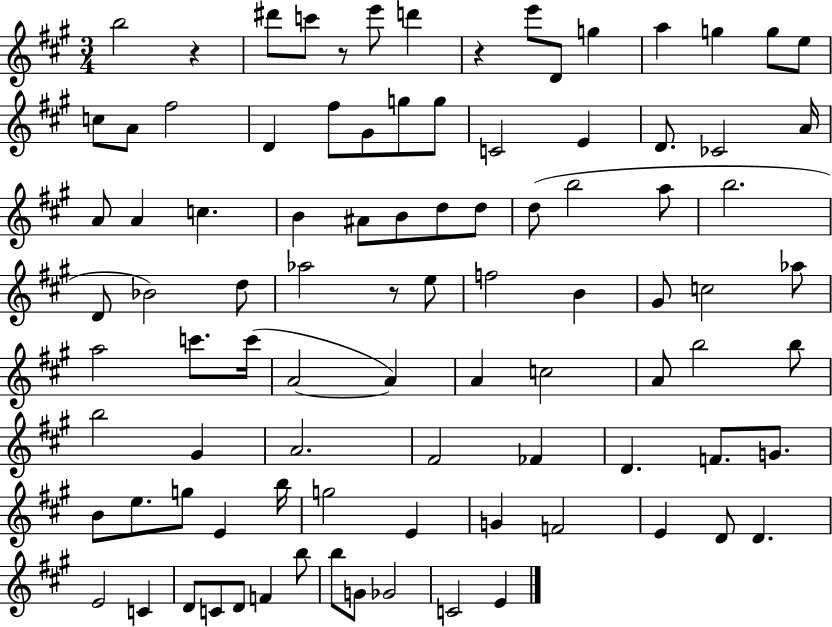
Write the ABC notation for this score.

X:1
T:
M:3/4
L:1/8
K:A
b4 z2 | ^d' =c' z e' =d'2 | z2 e' D =g2 | a2 =g2 =g e |
=c A f4 | D2 f G =g =g | =C4 E2 | D3/2 _C4 A/2 |
A A2 =c3 | B2 ^A B d d | (d b4 a | b6 |
D _B4) d | _a4 z e | =f4 B2 | G =c4 _a |
a4 =c'3/2 (=c'/2 | A4- A2) | A2 =c4 | A b4 b |
b4 G2 | A6 | F4 _F2 | D3 =F3/2 =G3/2 |
B e3/2 =g E2 b/2 | =g4 E2 | =G2 =F4 | E2 D D3 |
E4 =C2 | D =C D =F2 b | b =G _G4 | =C4 E2 |]